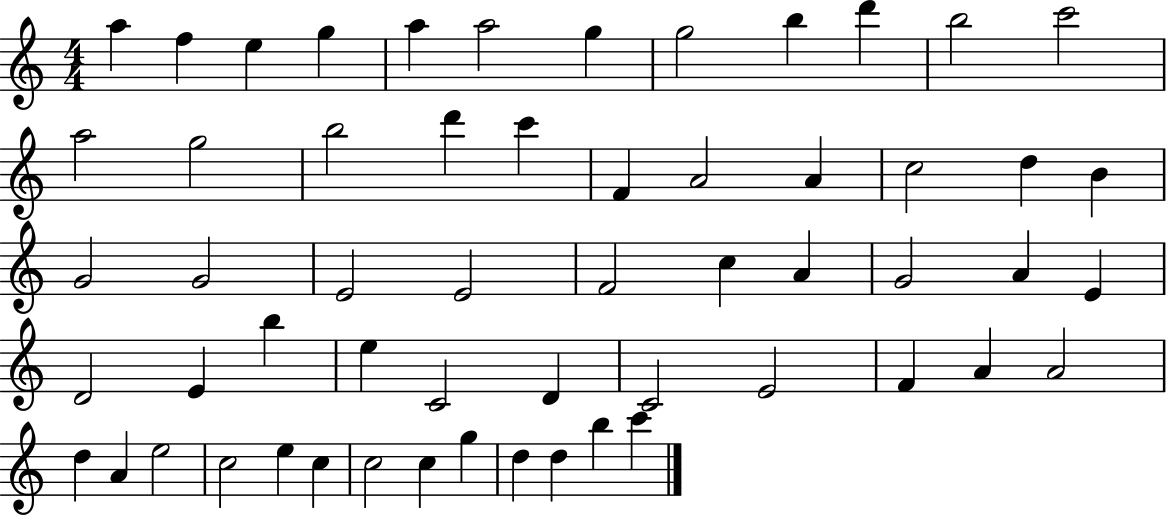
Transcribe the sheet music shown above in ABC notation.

X:1
T:
M:4/4
L:1/8
K:C
a2 f2 e2 g2 | a2 a4 g2 | g4 b2 d'2 | b4 c'4 |
a4 g4 | b4 d'2 c'2 | F2 A4 A2 | c4 d2 B2 |
G4 G4 | E4 E4 | F4 c2 A2 | G4 A2 E2 |
D4 E2 b2 | e2 C4 D2 | C4 E4 | F2 A2 A4 |
d2 A2 e4 | c4 e2 c2 | c4 c2 g2 | d2 d2 b2 c'2 |]